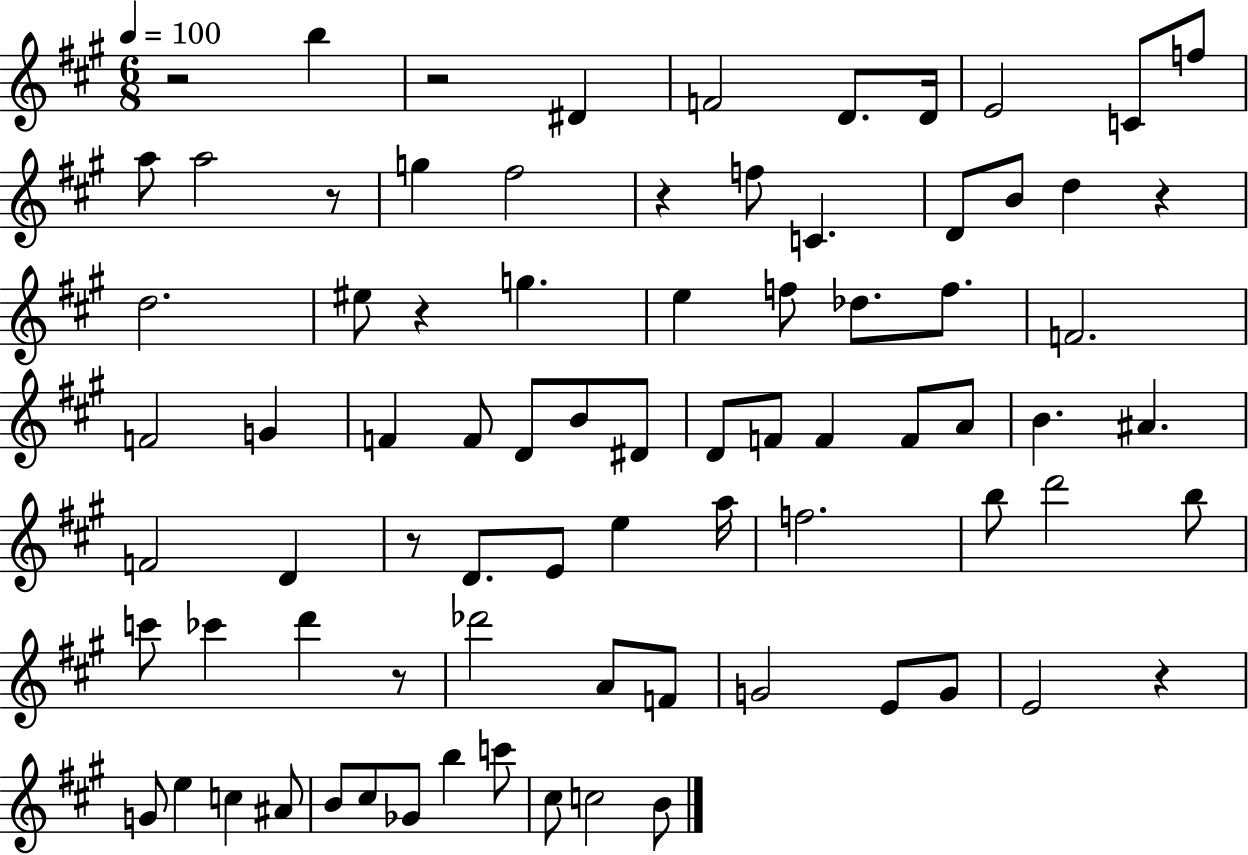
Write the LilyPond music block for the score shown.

{
  \clef treble
  \numericTimeSignature
  \time 6/8
  \key a \major
  \tempo 4 = 100
  r2 b''4 | r2 dis'4 | f'2 d'8. d'16 | e'2 c'8 f''8 | \break a''8 a''2 r8 | g''4 fis''2 | r4 f''8 c'4. | d'8 b'8 d''4 r4 | \break d''2. | eis''8 r4 g''4. | e''4 f''8 des''8. f''8. | f'2. | \break f'2 g'4 | f'4 f'8 d'8 b'8 dis'8 | d'8 f'8 f'4 f'8 a'8 | b'4. ais'4. | \break f'2 d'4 | r8 d'8. e'8 e''4 a''16 | f''2. | b''8 d'''2 b''8 | \break c'''8 ces'''4 d'''4 r8 | des'''2 a'8 f'8 | g'2 e'8 g'8 | e'2 r4 | \break g'8 e''4 c''4 ais'8 | b'8 cis''8 ges'8 b''4 c'''8 | cis''8 c''2 b'8 | \bar "|."
}